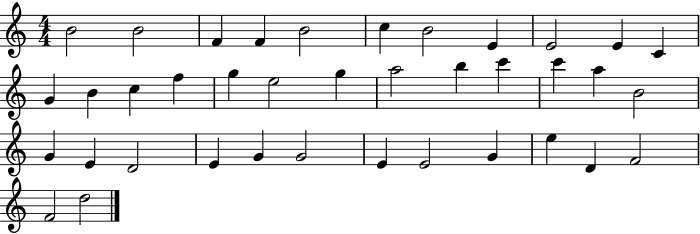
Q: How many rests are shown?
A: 0